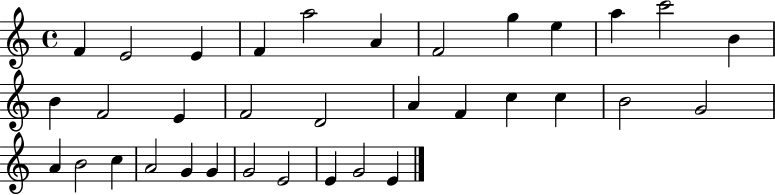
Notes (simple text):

F4/q E4/h E4/q F4/q A5/h A4/q F4/h G5/q E5/q A5/q C6/h B4/q B4/q F4/h E4/q F4/h D4/h A4/q F4/q C5/q C5/q B4/h G4/h A4/q B4/h C5/q A4/h G4/q G4/q G4/h E4/h E4/q G4/h E4/q